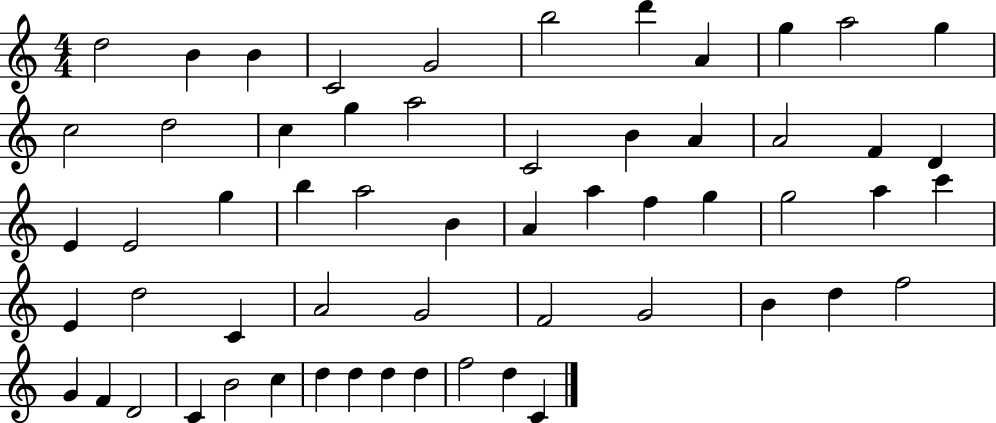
{
  \clef treble
  \numericTimeSignature
  \time 4/4
  \key c \major
  d''2 b'4 b'4 | c'2 g'2 | b''2 d'''4 a'4 | g''4 a''2 g''4 | \break c''2 d''2 | c''4 g''4 a''2 | c'2 b'4 a'4 | a'2 f'4 d'4 | \break e'4 e'2 g''4 | b''4 a''2 b'4 | a'4 a''4 f''4 g''4 | g''2 a''4 c'''4 | \break e'4 d''2 c'4 | a'2 g'2 | f'2 g'2 | b'4 d''4 f''2 | \break g'4 f'4 d'2 | c'4 b'2 c''4 | d''4 d''4 d''4 d''4 | f''2 d''4 c'4 | \break \bar "|."
}